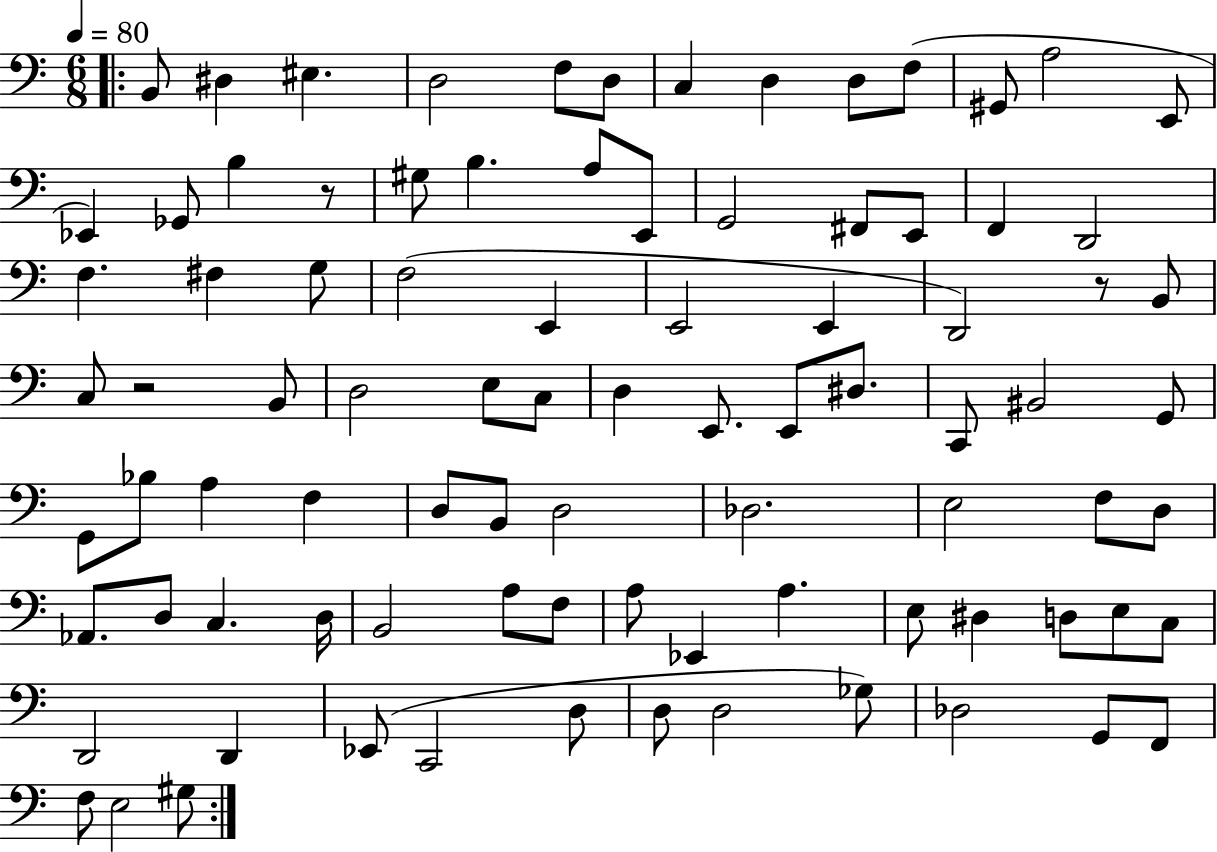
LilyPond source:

{
  \clef bass
  \numericTimeSignature
  \time 6/8
  \key c \major
  \tempo 4 = 80
  \repeat volta 2 { \bar ".|:" b,8 dis4 eis4. | d2 f8 d8 | c4 d4 d8 f8( | gis,8 a2 e,8 | \break ees,4) ges,8 b4 r8 | gis8 b4. a8 e,8 | g,2 fis,8 e,8 | f,4 d,2 | \break f4. fis4 g8 | f2( e,4 | e,2 e,4 | d,2) r8 b,8 | \break c8 r2 b,8 | d2 e8 c8 | d4 e,8. e,8 dis8. | c,8 bis,2 g,8 | \break g,8 bes8 a4 f4 | d8 b,8 d2 | des2. | e2 f8 d8 | \break aes,8. d8 c4. d16 | b,2 a8 f8 | a8 ees,4 a4. | e8 dis4 d8 e8 c8 | \break d,2 d,4 | ees,8( c,2 d8 | d8 d2 ges8) | des2 g,8 f,8 | \break f8 e2 gis8 | }
}